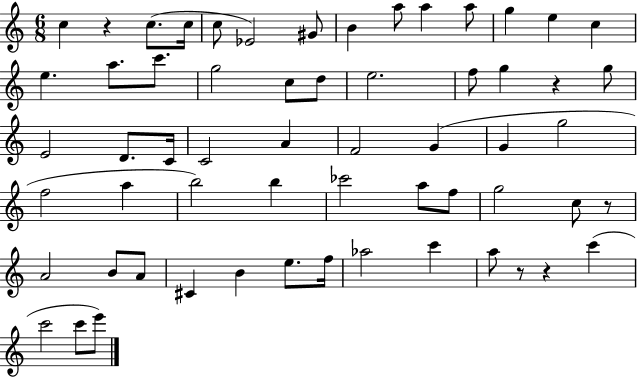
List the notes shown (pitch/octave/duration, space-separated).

C5/q R/q C5/e. C5/s C5/e Eb4/h G#4/e B4/q A5/e A5/q A5/e G5/q E5/q C5/q E5/q. A5/e. C6/e. G5/h C5/e D5/e E5/h. F5/e G5/q R/q G5/e E4/h D4/e. C4/s C4/h A4/q F4/h G4/q G4/q G5/h F5/h A5/q B5/h B5/q Cb6/h A5/e F5/e G5/h C5/e R/e A4/h B4/e A4/e C#4/q B4/q E5/e. F5/s Ab5/h C6/q A5/e R/e R/q C6/q C6/h C6/e E6/e